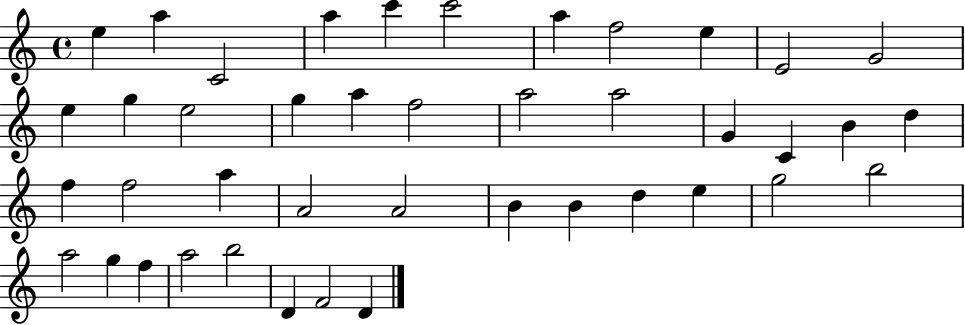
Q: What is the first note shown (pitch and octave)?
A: E5